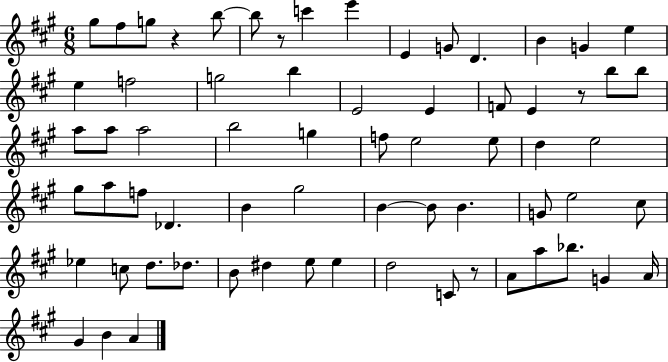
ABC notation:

X:1
T:
M:6/8
L:1/8
K:A
g f =g z2 b- | b z =c'2 e'2 | E2 =G D3 | B2 =G2 e2 |
e2 =f4 | =g4 b2 | E4 E2 | =F E2 z b b |
a a a4 | b4 =g2 | =f e4 e | d2 e4 |
g a =f _D3 | B2 g4 | B2- B B3 | =G e4 c |
_e2 =c d3/2 _d3/2 | B ^d2 e e2 | d4 =C z | A a _b3/2 =G2 A/2 |
G2 B2 A2 |]